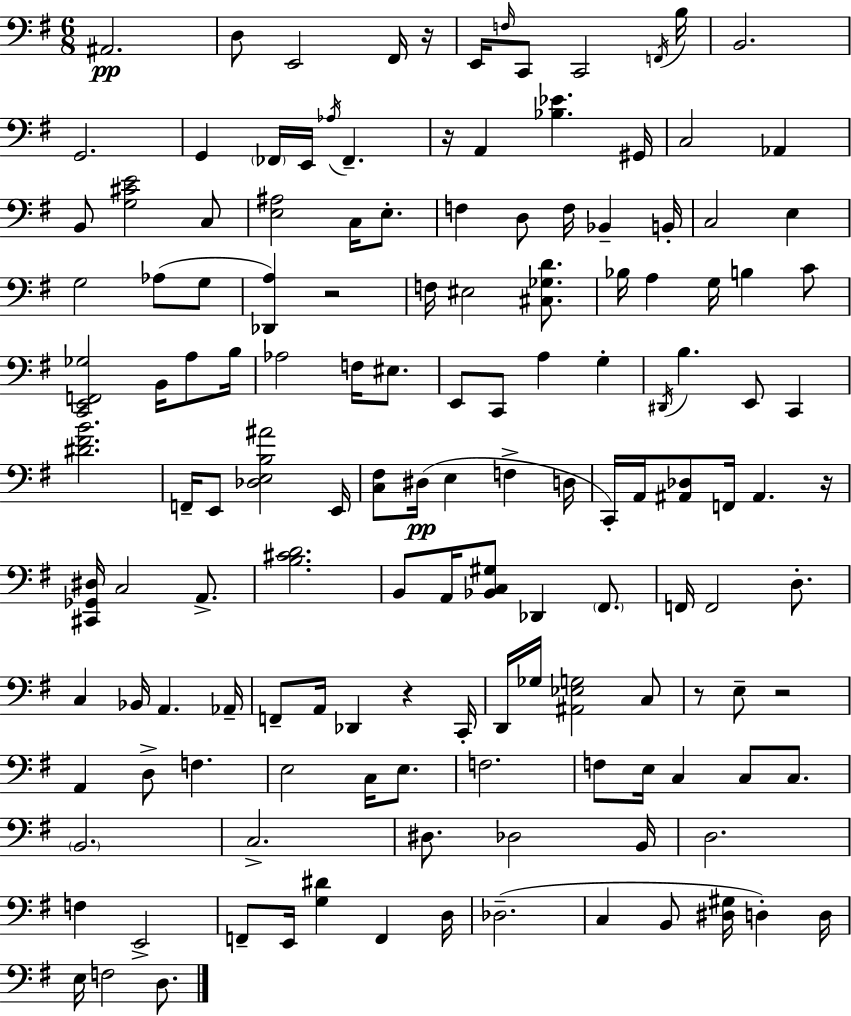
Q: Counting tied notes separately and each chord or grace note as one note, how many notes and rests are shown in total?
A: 143